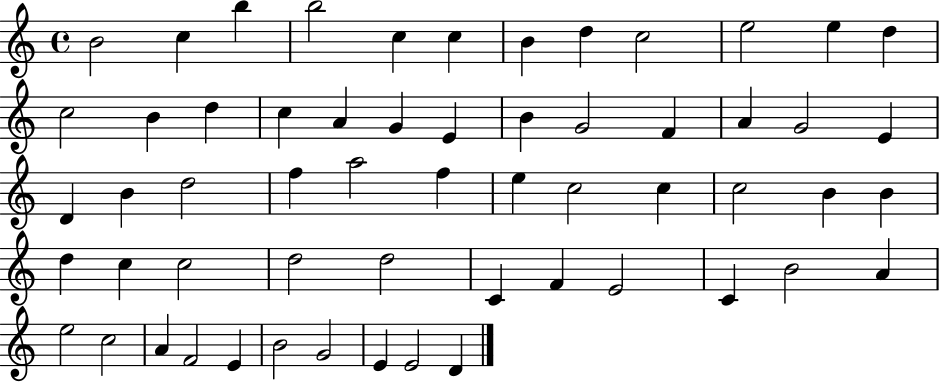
{
  \clef treble
  \time 4/4
  \defaultTimeSignature
  \key c \major
  b'2 c''4 b''4 | b''2 c''4 c''4 | b'4 d''4 c''2 | e''2 e''4 d''4 | \break c''2 b'4 d''4 | c''4 a'4 g'4 e'4 | b'4 g'2 f'4 | a'4 g'2 e'4 | \break d'4 b'4 d''2 | f''4 a''2 f''4 | e''4 c''2 c''4 | c''2 b'4 b'4 | \break d''4 c''4 c''2 | d''2 d''2 | c'4 f'4 e'2 | c'4 b'2 a'4 | \break e''2 c''2 | a'4 f'2 e'4 | b'2 g'2 | e'4 e'2 d'4 | \break \bar "|."
}